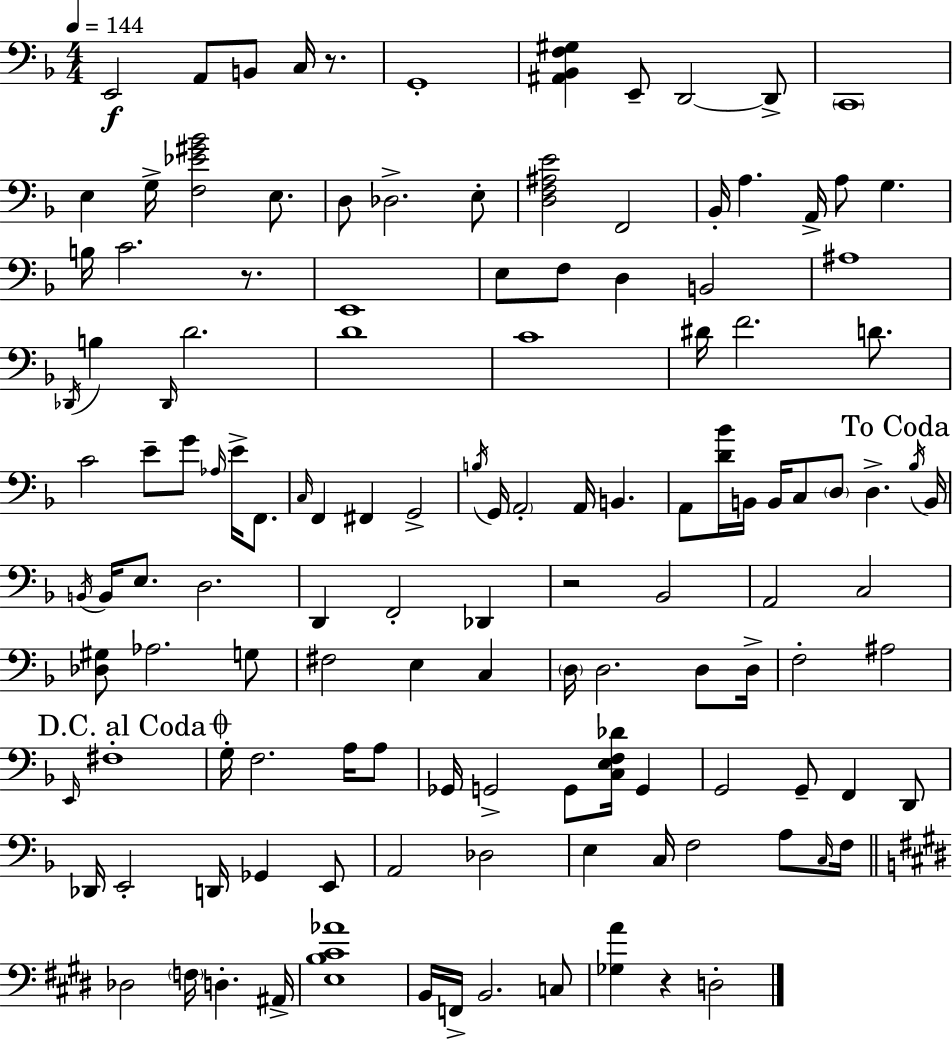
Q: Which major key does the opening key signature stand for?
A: F major